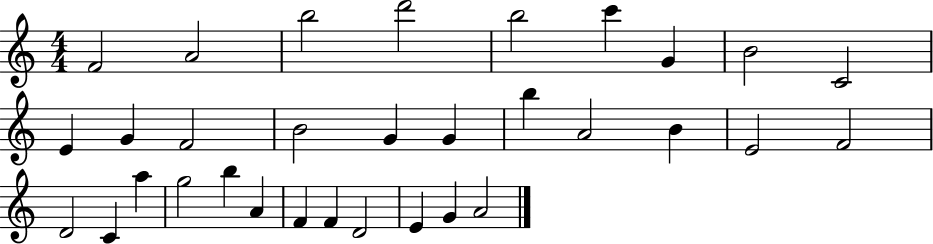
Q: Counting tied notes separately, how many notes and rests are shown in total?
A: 32